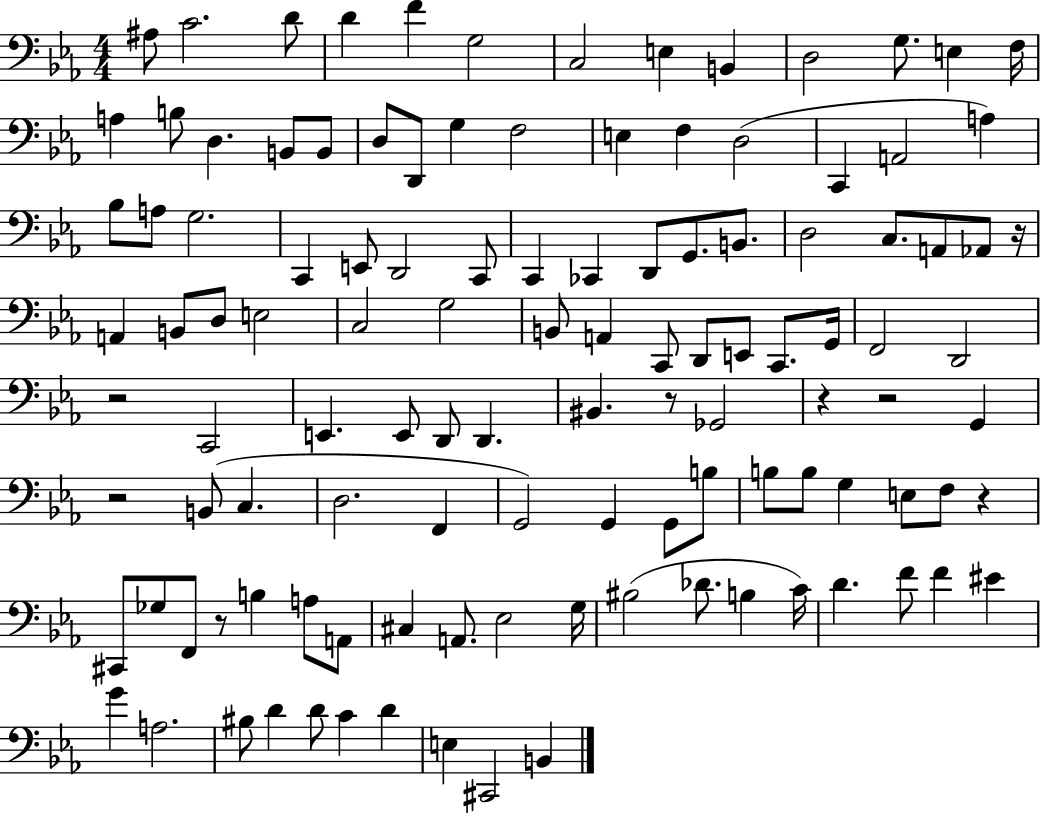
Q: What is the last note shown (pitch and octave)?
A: B2